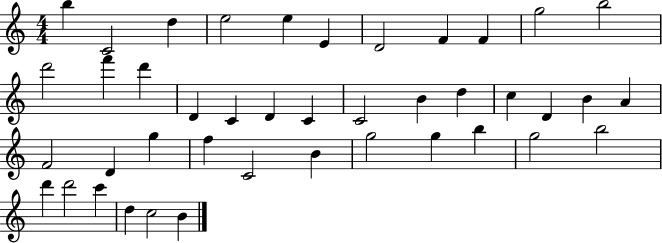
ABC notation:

X:1
T:
M:4/4
L:1/8
K:C
b2 C4 d2 | e4 e2 E2 | D4 F2 F2 | g4 b4 |
d'4 f'2 d'2 | D2 C2 D2 C2 | C4 B2 d2 | c2 D2 B2 A2 |
F4 D2 g2 | f2 C4 B2 | g4 g2 b2 | g4 b4 |
d'2 d'4 c'2 | d2 c4 B2 |]